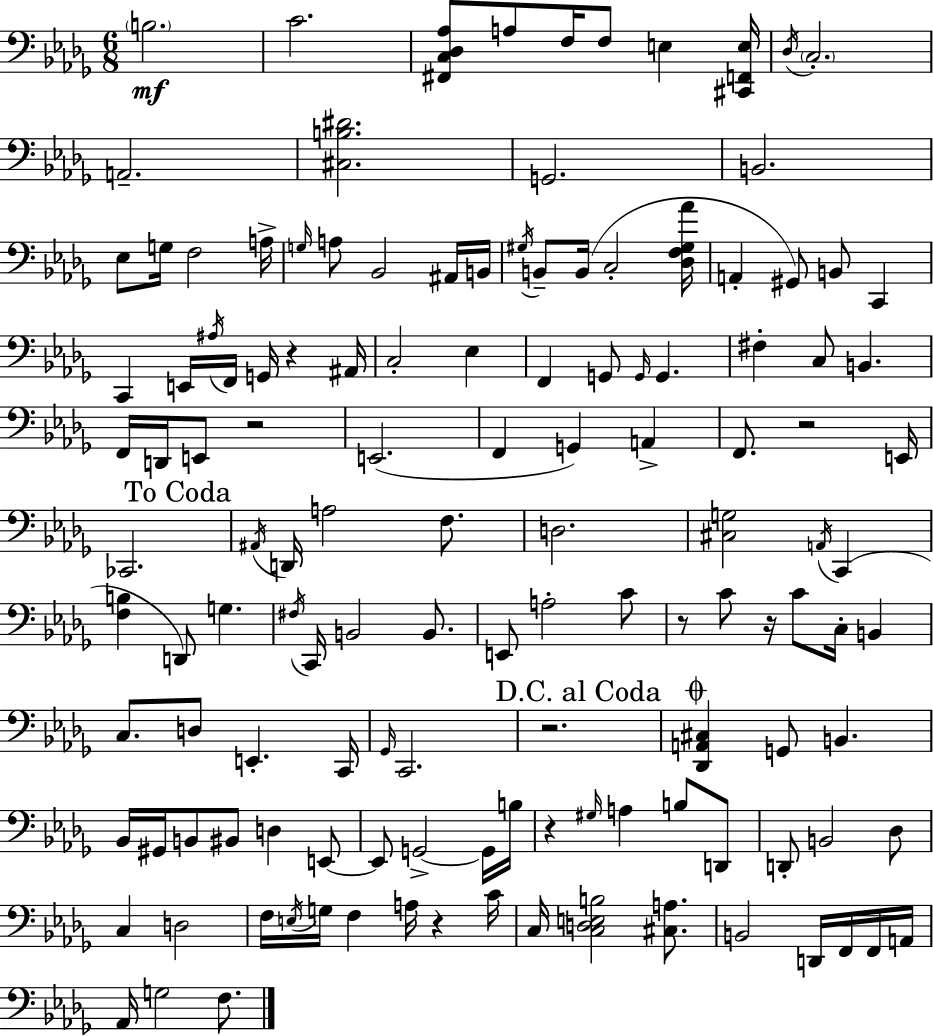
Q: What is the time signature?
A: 6/8